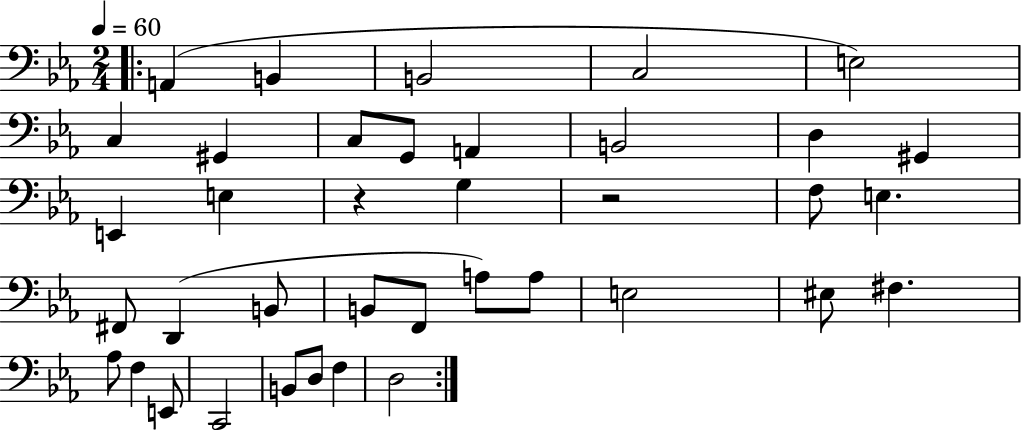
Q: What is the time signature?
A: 2/4